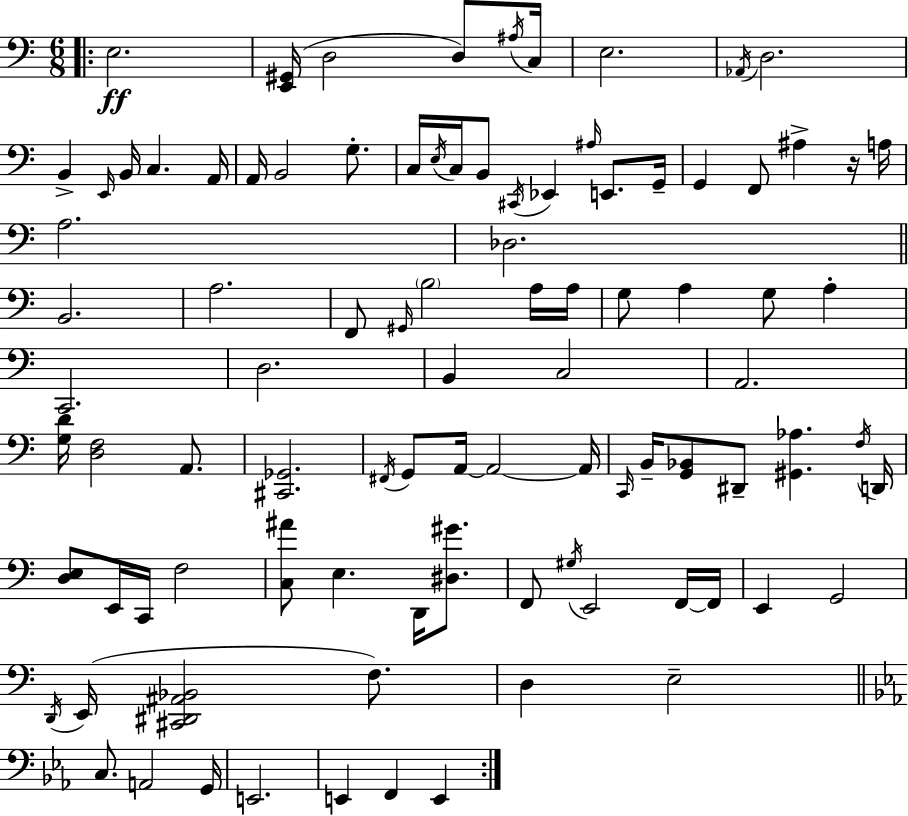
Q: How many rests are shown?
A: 1